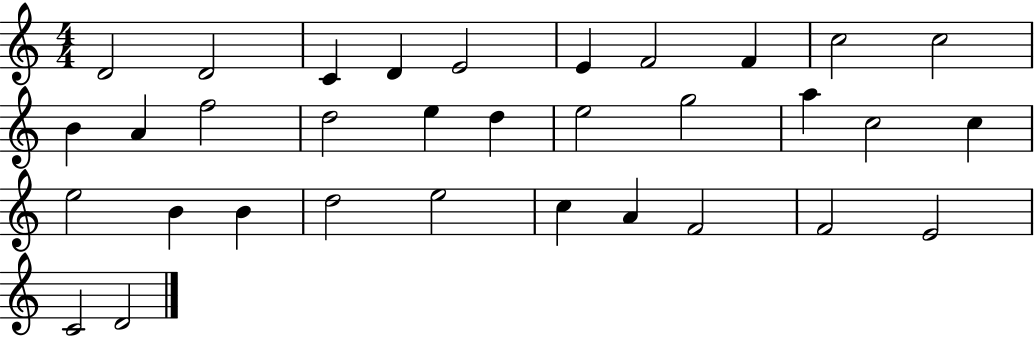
X:1
T:
M:4/4
L:1/8
K:C
D4 D4 | C2 D2 E4 | E2 F4 F2 | c4 c4 |
B2 A2 f4 | d4 e2 d2 | e4 g4 | a2 c4 c2 |
e4 B2 B2 | d4 e4 | c2 A2 F4 | F4 E4 |
C4 D4 |]